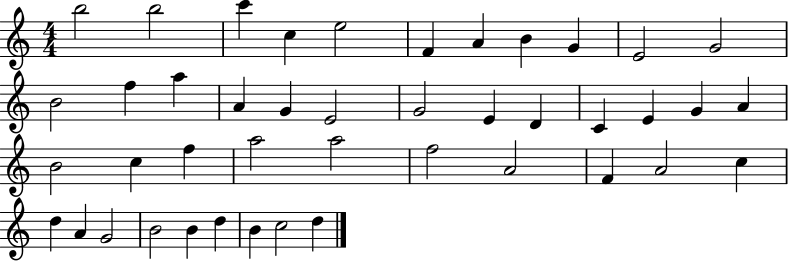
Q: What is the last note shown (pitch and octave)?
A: D5